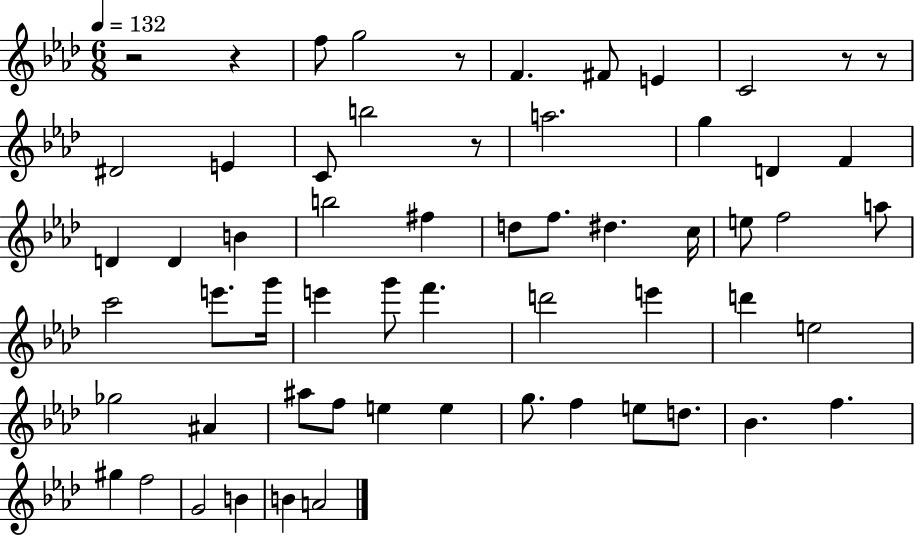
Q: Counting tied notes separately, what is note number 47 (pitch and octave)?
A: Bb4